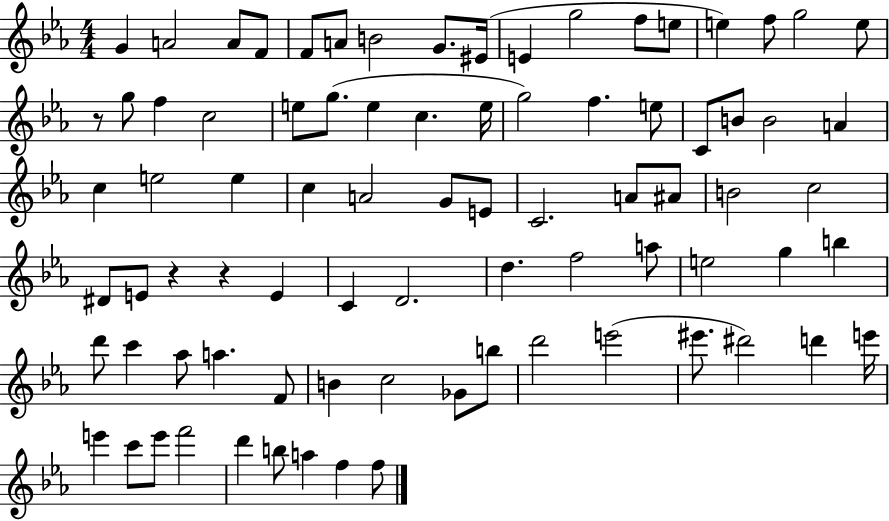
G4/q A4/h A4/e F4/e F4/e A4/e B4/h G4/e. E#4/s E4/q G5/h F5/e E5/e E5/q F5/e G5/h E5/e R/e G5/e F5/q C5/h E5/e G5/e. E5/q C5/q. E5/s G5/h F5/q. E5/e C4/e B4/e B4/h A4/q C5/q E5/h E5/q C5/q A4/h G4/e E4/e C4/h. A4/e A#4/e B4/h C5/h D#4/e E4/e R/q R/q E4/q C4/q D4/h. D5/q. F5/h A5/e E5/h G5/q B5/q D6/e C6/q Ab5/e A5/q. F4/e B4/q C5/h Gb4/e B5/e D6/h E6/h E#6/e. D#6/h D6/q E6/s E6/q C6/e E6/e F6/h D6/q B5/e A5/q F5/q F5/e